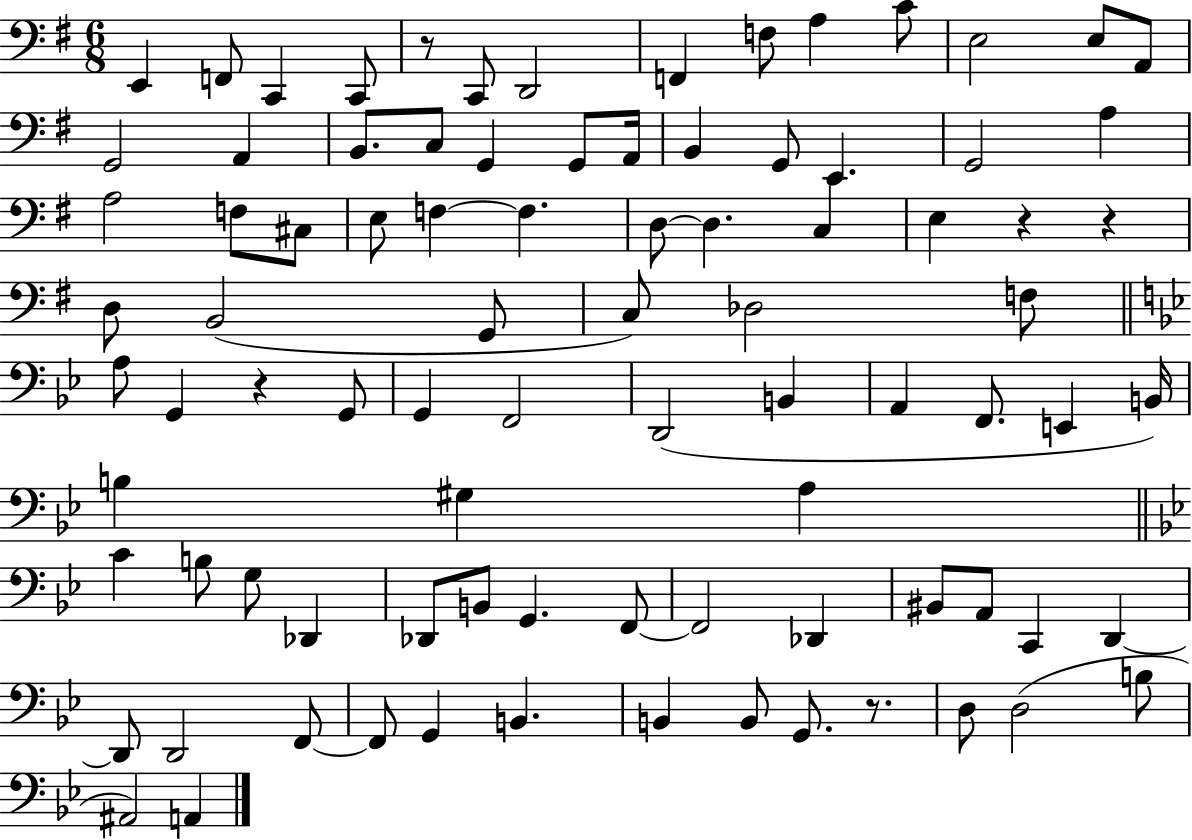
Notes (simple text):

E2/q F2/e C2/q C2/e R/e C2/e D2/h F2/q F3/e A3/q C4/e E3/h E3/e A2/e G2/h A2/q B2/e. C3/e G2/q G2/e A2/s B2/q G2/e E2/q. G2/h A3/q A3/h F3/e C#3/e E3/e F3/q F3/q. D3/e D3/q. C3/q E3/q R/q R/q D3/e B2/h G2/e C3/e Db3/h F3/e A3/e G2/q R/q G2/e G2/q F2/h D2/h B2/q A2/q F2/e. E2/q B2/s B3/q G#3/q A3/q C4/q B3/e G3/e Db2/q Db2/e B2/e G2/q. F2/e F2/h Db2/q B#2/e A2/e C2/q D2/q D2/e D2/h F2/e F2/e G2/q B2/q. B2/q B2/e G2/e. R/e. D3/e D3/h B3/e A#2/h A2/q